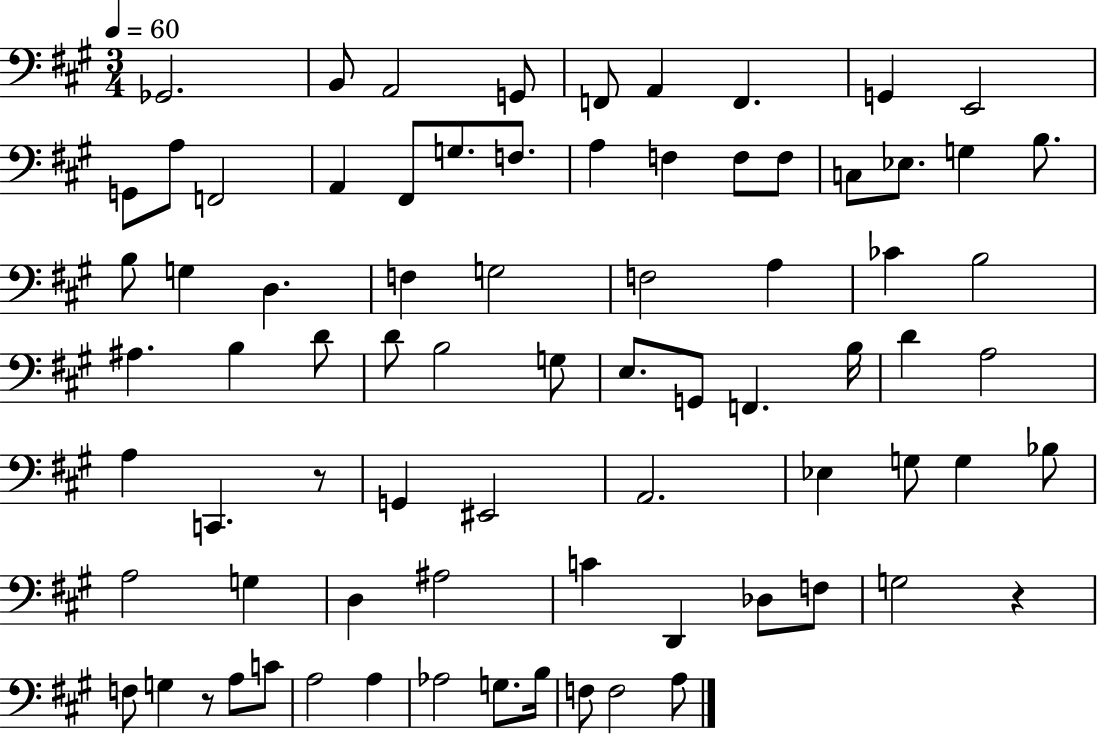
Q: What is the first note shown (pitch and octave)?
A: Gb2